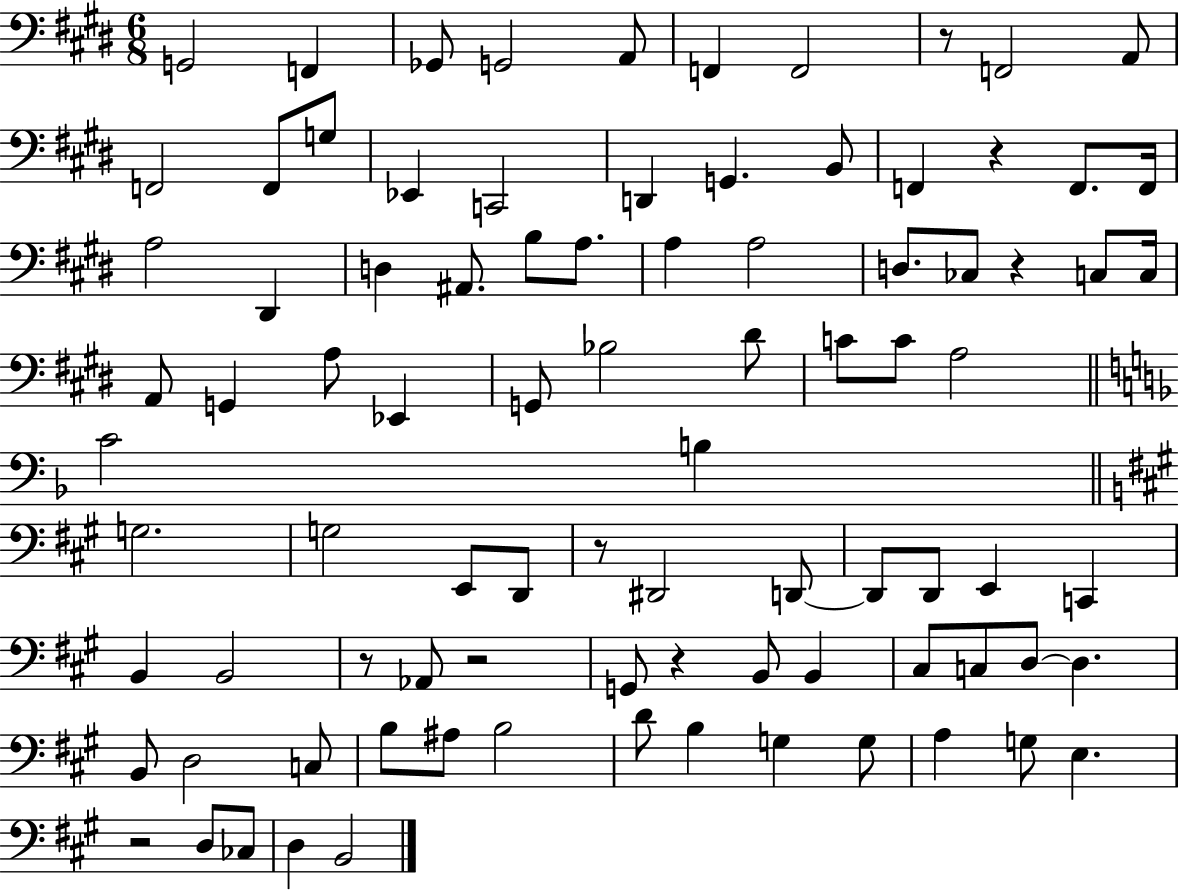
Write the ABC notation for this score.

X:1
T:
M:6/8
L:1/8
K:E clef=bass
=G,,4 =F,,2 | _G,, =G,,4 A,, | =F,,2 =F,,4 | z =F,,4 A,, |
=F,,4 =F,, =G, | _E,,2 =C,,4 | =D,,2 =G,,3 B,, | =F,,2 z2 =F,,3/2 =F,,/2 |
A,4 D,,2 | =D,2 ^A,,3/2 B, =A,3/2 | A,2 A,4 | =D,3/2 _C, z2 =C, =C,/2 |
A,, =G,,2 A, _E,,2 | =G,, _B,4 D | =C =C A,4 ||
K:F clef=bass
C4 =B,2 ||
K:A clef=bass
=G,6 | =G,4 E,, D,, | z ^D,,4 =D,,- | D,, D,, E,,2 =C,,2 |
B,,2 B,,4 | z _A,, z4 | =G,, z2 B,, B,,2 | C, =C, D,- D,3 |
B,, D,4 =C, | B, ^A, B,4 | D B,2 =G,2 =G, | A,2 =G, E,3 |
z4 D, _C, | D,2 B,,4 |]